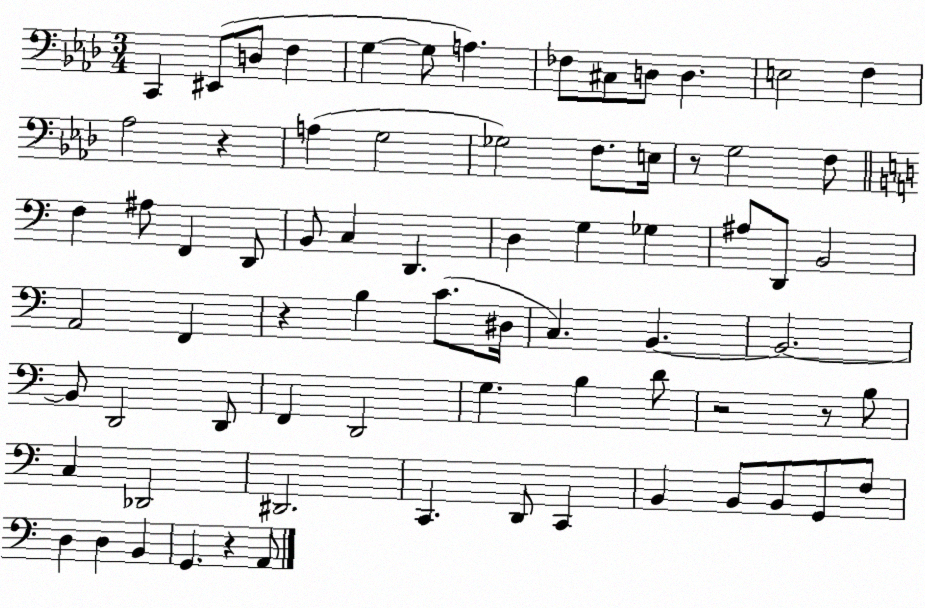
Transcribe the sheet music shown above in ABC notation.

X:1
T:
M:3/4
L:1/8
K:Ab clef=bass
C,,2 (^E,, =D, F,2 | G,2- G, =A,3) | _F, ^C, =D, =D,3 | =E,4 F,2 |
A,4 z2 | (=A,2 G,4 | _G,4) F,3/2 =E,/2 | z G,4 F, ||
K:C clef=bass
F,2 ^A, F,,2 D,, | B,, C,2 D,,3 | D,2 G,2 _G,2 | ^A, D,, B,,4 |
A,,4 F,,2 | z2 B,2 (C3/2 ^D,/2 | C,3) B,,3- | B,,6- |
B,, D,,4 D,, | F,,2 D,,4 | G,3 B,2 D | z4 z B, |
C,2 _D,,4 | ^D,,6 | C,,3 D,, C,,2 | B,,2 B,, B,, G,, F, |
D,2 D,2 B,,2 | G,,3 z2 A,, |]